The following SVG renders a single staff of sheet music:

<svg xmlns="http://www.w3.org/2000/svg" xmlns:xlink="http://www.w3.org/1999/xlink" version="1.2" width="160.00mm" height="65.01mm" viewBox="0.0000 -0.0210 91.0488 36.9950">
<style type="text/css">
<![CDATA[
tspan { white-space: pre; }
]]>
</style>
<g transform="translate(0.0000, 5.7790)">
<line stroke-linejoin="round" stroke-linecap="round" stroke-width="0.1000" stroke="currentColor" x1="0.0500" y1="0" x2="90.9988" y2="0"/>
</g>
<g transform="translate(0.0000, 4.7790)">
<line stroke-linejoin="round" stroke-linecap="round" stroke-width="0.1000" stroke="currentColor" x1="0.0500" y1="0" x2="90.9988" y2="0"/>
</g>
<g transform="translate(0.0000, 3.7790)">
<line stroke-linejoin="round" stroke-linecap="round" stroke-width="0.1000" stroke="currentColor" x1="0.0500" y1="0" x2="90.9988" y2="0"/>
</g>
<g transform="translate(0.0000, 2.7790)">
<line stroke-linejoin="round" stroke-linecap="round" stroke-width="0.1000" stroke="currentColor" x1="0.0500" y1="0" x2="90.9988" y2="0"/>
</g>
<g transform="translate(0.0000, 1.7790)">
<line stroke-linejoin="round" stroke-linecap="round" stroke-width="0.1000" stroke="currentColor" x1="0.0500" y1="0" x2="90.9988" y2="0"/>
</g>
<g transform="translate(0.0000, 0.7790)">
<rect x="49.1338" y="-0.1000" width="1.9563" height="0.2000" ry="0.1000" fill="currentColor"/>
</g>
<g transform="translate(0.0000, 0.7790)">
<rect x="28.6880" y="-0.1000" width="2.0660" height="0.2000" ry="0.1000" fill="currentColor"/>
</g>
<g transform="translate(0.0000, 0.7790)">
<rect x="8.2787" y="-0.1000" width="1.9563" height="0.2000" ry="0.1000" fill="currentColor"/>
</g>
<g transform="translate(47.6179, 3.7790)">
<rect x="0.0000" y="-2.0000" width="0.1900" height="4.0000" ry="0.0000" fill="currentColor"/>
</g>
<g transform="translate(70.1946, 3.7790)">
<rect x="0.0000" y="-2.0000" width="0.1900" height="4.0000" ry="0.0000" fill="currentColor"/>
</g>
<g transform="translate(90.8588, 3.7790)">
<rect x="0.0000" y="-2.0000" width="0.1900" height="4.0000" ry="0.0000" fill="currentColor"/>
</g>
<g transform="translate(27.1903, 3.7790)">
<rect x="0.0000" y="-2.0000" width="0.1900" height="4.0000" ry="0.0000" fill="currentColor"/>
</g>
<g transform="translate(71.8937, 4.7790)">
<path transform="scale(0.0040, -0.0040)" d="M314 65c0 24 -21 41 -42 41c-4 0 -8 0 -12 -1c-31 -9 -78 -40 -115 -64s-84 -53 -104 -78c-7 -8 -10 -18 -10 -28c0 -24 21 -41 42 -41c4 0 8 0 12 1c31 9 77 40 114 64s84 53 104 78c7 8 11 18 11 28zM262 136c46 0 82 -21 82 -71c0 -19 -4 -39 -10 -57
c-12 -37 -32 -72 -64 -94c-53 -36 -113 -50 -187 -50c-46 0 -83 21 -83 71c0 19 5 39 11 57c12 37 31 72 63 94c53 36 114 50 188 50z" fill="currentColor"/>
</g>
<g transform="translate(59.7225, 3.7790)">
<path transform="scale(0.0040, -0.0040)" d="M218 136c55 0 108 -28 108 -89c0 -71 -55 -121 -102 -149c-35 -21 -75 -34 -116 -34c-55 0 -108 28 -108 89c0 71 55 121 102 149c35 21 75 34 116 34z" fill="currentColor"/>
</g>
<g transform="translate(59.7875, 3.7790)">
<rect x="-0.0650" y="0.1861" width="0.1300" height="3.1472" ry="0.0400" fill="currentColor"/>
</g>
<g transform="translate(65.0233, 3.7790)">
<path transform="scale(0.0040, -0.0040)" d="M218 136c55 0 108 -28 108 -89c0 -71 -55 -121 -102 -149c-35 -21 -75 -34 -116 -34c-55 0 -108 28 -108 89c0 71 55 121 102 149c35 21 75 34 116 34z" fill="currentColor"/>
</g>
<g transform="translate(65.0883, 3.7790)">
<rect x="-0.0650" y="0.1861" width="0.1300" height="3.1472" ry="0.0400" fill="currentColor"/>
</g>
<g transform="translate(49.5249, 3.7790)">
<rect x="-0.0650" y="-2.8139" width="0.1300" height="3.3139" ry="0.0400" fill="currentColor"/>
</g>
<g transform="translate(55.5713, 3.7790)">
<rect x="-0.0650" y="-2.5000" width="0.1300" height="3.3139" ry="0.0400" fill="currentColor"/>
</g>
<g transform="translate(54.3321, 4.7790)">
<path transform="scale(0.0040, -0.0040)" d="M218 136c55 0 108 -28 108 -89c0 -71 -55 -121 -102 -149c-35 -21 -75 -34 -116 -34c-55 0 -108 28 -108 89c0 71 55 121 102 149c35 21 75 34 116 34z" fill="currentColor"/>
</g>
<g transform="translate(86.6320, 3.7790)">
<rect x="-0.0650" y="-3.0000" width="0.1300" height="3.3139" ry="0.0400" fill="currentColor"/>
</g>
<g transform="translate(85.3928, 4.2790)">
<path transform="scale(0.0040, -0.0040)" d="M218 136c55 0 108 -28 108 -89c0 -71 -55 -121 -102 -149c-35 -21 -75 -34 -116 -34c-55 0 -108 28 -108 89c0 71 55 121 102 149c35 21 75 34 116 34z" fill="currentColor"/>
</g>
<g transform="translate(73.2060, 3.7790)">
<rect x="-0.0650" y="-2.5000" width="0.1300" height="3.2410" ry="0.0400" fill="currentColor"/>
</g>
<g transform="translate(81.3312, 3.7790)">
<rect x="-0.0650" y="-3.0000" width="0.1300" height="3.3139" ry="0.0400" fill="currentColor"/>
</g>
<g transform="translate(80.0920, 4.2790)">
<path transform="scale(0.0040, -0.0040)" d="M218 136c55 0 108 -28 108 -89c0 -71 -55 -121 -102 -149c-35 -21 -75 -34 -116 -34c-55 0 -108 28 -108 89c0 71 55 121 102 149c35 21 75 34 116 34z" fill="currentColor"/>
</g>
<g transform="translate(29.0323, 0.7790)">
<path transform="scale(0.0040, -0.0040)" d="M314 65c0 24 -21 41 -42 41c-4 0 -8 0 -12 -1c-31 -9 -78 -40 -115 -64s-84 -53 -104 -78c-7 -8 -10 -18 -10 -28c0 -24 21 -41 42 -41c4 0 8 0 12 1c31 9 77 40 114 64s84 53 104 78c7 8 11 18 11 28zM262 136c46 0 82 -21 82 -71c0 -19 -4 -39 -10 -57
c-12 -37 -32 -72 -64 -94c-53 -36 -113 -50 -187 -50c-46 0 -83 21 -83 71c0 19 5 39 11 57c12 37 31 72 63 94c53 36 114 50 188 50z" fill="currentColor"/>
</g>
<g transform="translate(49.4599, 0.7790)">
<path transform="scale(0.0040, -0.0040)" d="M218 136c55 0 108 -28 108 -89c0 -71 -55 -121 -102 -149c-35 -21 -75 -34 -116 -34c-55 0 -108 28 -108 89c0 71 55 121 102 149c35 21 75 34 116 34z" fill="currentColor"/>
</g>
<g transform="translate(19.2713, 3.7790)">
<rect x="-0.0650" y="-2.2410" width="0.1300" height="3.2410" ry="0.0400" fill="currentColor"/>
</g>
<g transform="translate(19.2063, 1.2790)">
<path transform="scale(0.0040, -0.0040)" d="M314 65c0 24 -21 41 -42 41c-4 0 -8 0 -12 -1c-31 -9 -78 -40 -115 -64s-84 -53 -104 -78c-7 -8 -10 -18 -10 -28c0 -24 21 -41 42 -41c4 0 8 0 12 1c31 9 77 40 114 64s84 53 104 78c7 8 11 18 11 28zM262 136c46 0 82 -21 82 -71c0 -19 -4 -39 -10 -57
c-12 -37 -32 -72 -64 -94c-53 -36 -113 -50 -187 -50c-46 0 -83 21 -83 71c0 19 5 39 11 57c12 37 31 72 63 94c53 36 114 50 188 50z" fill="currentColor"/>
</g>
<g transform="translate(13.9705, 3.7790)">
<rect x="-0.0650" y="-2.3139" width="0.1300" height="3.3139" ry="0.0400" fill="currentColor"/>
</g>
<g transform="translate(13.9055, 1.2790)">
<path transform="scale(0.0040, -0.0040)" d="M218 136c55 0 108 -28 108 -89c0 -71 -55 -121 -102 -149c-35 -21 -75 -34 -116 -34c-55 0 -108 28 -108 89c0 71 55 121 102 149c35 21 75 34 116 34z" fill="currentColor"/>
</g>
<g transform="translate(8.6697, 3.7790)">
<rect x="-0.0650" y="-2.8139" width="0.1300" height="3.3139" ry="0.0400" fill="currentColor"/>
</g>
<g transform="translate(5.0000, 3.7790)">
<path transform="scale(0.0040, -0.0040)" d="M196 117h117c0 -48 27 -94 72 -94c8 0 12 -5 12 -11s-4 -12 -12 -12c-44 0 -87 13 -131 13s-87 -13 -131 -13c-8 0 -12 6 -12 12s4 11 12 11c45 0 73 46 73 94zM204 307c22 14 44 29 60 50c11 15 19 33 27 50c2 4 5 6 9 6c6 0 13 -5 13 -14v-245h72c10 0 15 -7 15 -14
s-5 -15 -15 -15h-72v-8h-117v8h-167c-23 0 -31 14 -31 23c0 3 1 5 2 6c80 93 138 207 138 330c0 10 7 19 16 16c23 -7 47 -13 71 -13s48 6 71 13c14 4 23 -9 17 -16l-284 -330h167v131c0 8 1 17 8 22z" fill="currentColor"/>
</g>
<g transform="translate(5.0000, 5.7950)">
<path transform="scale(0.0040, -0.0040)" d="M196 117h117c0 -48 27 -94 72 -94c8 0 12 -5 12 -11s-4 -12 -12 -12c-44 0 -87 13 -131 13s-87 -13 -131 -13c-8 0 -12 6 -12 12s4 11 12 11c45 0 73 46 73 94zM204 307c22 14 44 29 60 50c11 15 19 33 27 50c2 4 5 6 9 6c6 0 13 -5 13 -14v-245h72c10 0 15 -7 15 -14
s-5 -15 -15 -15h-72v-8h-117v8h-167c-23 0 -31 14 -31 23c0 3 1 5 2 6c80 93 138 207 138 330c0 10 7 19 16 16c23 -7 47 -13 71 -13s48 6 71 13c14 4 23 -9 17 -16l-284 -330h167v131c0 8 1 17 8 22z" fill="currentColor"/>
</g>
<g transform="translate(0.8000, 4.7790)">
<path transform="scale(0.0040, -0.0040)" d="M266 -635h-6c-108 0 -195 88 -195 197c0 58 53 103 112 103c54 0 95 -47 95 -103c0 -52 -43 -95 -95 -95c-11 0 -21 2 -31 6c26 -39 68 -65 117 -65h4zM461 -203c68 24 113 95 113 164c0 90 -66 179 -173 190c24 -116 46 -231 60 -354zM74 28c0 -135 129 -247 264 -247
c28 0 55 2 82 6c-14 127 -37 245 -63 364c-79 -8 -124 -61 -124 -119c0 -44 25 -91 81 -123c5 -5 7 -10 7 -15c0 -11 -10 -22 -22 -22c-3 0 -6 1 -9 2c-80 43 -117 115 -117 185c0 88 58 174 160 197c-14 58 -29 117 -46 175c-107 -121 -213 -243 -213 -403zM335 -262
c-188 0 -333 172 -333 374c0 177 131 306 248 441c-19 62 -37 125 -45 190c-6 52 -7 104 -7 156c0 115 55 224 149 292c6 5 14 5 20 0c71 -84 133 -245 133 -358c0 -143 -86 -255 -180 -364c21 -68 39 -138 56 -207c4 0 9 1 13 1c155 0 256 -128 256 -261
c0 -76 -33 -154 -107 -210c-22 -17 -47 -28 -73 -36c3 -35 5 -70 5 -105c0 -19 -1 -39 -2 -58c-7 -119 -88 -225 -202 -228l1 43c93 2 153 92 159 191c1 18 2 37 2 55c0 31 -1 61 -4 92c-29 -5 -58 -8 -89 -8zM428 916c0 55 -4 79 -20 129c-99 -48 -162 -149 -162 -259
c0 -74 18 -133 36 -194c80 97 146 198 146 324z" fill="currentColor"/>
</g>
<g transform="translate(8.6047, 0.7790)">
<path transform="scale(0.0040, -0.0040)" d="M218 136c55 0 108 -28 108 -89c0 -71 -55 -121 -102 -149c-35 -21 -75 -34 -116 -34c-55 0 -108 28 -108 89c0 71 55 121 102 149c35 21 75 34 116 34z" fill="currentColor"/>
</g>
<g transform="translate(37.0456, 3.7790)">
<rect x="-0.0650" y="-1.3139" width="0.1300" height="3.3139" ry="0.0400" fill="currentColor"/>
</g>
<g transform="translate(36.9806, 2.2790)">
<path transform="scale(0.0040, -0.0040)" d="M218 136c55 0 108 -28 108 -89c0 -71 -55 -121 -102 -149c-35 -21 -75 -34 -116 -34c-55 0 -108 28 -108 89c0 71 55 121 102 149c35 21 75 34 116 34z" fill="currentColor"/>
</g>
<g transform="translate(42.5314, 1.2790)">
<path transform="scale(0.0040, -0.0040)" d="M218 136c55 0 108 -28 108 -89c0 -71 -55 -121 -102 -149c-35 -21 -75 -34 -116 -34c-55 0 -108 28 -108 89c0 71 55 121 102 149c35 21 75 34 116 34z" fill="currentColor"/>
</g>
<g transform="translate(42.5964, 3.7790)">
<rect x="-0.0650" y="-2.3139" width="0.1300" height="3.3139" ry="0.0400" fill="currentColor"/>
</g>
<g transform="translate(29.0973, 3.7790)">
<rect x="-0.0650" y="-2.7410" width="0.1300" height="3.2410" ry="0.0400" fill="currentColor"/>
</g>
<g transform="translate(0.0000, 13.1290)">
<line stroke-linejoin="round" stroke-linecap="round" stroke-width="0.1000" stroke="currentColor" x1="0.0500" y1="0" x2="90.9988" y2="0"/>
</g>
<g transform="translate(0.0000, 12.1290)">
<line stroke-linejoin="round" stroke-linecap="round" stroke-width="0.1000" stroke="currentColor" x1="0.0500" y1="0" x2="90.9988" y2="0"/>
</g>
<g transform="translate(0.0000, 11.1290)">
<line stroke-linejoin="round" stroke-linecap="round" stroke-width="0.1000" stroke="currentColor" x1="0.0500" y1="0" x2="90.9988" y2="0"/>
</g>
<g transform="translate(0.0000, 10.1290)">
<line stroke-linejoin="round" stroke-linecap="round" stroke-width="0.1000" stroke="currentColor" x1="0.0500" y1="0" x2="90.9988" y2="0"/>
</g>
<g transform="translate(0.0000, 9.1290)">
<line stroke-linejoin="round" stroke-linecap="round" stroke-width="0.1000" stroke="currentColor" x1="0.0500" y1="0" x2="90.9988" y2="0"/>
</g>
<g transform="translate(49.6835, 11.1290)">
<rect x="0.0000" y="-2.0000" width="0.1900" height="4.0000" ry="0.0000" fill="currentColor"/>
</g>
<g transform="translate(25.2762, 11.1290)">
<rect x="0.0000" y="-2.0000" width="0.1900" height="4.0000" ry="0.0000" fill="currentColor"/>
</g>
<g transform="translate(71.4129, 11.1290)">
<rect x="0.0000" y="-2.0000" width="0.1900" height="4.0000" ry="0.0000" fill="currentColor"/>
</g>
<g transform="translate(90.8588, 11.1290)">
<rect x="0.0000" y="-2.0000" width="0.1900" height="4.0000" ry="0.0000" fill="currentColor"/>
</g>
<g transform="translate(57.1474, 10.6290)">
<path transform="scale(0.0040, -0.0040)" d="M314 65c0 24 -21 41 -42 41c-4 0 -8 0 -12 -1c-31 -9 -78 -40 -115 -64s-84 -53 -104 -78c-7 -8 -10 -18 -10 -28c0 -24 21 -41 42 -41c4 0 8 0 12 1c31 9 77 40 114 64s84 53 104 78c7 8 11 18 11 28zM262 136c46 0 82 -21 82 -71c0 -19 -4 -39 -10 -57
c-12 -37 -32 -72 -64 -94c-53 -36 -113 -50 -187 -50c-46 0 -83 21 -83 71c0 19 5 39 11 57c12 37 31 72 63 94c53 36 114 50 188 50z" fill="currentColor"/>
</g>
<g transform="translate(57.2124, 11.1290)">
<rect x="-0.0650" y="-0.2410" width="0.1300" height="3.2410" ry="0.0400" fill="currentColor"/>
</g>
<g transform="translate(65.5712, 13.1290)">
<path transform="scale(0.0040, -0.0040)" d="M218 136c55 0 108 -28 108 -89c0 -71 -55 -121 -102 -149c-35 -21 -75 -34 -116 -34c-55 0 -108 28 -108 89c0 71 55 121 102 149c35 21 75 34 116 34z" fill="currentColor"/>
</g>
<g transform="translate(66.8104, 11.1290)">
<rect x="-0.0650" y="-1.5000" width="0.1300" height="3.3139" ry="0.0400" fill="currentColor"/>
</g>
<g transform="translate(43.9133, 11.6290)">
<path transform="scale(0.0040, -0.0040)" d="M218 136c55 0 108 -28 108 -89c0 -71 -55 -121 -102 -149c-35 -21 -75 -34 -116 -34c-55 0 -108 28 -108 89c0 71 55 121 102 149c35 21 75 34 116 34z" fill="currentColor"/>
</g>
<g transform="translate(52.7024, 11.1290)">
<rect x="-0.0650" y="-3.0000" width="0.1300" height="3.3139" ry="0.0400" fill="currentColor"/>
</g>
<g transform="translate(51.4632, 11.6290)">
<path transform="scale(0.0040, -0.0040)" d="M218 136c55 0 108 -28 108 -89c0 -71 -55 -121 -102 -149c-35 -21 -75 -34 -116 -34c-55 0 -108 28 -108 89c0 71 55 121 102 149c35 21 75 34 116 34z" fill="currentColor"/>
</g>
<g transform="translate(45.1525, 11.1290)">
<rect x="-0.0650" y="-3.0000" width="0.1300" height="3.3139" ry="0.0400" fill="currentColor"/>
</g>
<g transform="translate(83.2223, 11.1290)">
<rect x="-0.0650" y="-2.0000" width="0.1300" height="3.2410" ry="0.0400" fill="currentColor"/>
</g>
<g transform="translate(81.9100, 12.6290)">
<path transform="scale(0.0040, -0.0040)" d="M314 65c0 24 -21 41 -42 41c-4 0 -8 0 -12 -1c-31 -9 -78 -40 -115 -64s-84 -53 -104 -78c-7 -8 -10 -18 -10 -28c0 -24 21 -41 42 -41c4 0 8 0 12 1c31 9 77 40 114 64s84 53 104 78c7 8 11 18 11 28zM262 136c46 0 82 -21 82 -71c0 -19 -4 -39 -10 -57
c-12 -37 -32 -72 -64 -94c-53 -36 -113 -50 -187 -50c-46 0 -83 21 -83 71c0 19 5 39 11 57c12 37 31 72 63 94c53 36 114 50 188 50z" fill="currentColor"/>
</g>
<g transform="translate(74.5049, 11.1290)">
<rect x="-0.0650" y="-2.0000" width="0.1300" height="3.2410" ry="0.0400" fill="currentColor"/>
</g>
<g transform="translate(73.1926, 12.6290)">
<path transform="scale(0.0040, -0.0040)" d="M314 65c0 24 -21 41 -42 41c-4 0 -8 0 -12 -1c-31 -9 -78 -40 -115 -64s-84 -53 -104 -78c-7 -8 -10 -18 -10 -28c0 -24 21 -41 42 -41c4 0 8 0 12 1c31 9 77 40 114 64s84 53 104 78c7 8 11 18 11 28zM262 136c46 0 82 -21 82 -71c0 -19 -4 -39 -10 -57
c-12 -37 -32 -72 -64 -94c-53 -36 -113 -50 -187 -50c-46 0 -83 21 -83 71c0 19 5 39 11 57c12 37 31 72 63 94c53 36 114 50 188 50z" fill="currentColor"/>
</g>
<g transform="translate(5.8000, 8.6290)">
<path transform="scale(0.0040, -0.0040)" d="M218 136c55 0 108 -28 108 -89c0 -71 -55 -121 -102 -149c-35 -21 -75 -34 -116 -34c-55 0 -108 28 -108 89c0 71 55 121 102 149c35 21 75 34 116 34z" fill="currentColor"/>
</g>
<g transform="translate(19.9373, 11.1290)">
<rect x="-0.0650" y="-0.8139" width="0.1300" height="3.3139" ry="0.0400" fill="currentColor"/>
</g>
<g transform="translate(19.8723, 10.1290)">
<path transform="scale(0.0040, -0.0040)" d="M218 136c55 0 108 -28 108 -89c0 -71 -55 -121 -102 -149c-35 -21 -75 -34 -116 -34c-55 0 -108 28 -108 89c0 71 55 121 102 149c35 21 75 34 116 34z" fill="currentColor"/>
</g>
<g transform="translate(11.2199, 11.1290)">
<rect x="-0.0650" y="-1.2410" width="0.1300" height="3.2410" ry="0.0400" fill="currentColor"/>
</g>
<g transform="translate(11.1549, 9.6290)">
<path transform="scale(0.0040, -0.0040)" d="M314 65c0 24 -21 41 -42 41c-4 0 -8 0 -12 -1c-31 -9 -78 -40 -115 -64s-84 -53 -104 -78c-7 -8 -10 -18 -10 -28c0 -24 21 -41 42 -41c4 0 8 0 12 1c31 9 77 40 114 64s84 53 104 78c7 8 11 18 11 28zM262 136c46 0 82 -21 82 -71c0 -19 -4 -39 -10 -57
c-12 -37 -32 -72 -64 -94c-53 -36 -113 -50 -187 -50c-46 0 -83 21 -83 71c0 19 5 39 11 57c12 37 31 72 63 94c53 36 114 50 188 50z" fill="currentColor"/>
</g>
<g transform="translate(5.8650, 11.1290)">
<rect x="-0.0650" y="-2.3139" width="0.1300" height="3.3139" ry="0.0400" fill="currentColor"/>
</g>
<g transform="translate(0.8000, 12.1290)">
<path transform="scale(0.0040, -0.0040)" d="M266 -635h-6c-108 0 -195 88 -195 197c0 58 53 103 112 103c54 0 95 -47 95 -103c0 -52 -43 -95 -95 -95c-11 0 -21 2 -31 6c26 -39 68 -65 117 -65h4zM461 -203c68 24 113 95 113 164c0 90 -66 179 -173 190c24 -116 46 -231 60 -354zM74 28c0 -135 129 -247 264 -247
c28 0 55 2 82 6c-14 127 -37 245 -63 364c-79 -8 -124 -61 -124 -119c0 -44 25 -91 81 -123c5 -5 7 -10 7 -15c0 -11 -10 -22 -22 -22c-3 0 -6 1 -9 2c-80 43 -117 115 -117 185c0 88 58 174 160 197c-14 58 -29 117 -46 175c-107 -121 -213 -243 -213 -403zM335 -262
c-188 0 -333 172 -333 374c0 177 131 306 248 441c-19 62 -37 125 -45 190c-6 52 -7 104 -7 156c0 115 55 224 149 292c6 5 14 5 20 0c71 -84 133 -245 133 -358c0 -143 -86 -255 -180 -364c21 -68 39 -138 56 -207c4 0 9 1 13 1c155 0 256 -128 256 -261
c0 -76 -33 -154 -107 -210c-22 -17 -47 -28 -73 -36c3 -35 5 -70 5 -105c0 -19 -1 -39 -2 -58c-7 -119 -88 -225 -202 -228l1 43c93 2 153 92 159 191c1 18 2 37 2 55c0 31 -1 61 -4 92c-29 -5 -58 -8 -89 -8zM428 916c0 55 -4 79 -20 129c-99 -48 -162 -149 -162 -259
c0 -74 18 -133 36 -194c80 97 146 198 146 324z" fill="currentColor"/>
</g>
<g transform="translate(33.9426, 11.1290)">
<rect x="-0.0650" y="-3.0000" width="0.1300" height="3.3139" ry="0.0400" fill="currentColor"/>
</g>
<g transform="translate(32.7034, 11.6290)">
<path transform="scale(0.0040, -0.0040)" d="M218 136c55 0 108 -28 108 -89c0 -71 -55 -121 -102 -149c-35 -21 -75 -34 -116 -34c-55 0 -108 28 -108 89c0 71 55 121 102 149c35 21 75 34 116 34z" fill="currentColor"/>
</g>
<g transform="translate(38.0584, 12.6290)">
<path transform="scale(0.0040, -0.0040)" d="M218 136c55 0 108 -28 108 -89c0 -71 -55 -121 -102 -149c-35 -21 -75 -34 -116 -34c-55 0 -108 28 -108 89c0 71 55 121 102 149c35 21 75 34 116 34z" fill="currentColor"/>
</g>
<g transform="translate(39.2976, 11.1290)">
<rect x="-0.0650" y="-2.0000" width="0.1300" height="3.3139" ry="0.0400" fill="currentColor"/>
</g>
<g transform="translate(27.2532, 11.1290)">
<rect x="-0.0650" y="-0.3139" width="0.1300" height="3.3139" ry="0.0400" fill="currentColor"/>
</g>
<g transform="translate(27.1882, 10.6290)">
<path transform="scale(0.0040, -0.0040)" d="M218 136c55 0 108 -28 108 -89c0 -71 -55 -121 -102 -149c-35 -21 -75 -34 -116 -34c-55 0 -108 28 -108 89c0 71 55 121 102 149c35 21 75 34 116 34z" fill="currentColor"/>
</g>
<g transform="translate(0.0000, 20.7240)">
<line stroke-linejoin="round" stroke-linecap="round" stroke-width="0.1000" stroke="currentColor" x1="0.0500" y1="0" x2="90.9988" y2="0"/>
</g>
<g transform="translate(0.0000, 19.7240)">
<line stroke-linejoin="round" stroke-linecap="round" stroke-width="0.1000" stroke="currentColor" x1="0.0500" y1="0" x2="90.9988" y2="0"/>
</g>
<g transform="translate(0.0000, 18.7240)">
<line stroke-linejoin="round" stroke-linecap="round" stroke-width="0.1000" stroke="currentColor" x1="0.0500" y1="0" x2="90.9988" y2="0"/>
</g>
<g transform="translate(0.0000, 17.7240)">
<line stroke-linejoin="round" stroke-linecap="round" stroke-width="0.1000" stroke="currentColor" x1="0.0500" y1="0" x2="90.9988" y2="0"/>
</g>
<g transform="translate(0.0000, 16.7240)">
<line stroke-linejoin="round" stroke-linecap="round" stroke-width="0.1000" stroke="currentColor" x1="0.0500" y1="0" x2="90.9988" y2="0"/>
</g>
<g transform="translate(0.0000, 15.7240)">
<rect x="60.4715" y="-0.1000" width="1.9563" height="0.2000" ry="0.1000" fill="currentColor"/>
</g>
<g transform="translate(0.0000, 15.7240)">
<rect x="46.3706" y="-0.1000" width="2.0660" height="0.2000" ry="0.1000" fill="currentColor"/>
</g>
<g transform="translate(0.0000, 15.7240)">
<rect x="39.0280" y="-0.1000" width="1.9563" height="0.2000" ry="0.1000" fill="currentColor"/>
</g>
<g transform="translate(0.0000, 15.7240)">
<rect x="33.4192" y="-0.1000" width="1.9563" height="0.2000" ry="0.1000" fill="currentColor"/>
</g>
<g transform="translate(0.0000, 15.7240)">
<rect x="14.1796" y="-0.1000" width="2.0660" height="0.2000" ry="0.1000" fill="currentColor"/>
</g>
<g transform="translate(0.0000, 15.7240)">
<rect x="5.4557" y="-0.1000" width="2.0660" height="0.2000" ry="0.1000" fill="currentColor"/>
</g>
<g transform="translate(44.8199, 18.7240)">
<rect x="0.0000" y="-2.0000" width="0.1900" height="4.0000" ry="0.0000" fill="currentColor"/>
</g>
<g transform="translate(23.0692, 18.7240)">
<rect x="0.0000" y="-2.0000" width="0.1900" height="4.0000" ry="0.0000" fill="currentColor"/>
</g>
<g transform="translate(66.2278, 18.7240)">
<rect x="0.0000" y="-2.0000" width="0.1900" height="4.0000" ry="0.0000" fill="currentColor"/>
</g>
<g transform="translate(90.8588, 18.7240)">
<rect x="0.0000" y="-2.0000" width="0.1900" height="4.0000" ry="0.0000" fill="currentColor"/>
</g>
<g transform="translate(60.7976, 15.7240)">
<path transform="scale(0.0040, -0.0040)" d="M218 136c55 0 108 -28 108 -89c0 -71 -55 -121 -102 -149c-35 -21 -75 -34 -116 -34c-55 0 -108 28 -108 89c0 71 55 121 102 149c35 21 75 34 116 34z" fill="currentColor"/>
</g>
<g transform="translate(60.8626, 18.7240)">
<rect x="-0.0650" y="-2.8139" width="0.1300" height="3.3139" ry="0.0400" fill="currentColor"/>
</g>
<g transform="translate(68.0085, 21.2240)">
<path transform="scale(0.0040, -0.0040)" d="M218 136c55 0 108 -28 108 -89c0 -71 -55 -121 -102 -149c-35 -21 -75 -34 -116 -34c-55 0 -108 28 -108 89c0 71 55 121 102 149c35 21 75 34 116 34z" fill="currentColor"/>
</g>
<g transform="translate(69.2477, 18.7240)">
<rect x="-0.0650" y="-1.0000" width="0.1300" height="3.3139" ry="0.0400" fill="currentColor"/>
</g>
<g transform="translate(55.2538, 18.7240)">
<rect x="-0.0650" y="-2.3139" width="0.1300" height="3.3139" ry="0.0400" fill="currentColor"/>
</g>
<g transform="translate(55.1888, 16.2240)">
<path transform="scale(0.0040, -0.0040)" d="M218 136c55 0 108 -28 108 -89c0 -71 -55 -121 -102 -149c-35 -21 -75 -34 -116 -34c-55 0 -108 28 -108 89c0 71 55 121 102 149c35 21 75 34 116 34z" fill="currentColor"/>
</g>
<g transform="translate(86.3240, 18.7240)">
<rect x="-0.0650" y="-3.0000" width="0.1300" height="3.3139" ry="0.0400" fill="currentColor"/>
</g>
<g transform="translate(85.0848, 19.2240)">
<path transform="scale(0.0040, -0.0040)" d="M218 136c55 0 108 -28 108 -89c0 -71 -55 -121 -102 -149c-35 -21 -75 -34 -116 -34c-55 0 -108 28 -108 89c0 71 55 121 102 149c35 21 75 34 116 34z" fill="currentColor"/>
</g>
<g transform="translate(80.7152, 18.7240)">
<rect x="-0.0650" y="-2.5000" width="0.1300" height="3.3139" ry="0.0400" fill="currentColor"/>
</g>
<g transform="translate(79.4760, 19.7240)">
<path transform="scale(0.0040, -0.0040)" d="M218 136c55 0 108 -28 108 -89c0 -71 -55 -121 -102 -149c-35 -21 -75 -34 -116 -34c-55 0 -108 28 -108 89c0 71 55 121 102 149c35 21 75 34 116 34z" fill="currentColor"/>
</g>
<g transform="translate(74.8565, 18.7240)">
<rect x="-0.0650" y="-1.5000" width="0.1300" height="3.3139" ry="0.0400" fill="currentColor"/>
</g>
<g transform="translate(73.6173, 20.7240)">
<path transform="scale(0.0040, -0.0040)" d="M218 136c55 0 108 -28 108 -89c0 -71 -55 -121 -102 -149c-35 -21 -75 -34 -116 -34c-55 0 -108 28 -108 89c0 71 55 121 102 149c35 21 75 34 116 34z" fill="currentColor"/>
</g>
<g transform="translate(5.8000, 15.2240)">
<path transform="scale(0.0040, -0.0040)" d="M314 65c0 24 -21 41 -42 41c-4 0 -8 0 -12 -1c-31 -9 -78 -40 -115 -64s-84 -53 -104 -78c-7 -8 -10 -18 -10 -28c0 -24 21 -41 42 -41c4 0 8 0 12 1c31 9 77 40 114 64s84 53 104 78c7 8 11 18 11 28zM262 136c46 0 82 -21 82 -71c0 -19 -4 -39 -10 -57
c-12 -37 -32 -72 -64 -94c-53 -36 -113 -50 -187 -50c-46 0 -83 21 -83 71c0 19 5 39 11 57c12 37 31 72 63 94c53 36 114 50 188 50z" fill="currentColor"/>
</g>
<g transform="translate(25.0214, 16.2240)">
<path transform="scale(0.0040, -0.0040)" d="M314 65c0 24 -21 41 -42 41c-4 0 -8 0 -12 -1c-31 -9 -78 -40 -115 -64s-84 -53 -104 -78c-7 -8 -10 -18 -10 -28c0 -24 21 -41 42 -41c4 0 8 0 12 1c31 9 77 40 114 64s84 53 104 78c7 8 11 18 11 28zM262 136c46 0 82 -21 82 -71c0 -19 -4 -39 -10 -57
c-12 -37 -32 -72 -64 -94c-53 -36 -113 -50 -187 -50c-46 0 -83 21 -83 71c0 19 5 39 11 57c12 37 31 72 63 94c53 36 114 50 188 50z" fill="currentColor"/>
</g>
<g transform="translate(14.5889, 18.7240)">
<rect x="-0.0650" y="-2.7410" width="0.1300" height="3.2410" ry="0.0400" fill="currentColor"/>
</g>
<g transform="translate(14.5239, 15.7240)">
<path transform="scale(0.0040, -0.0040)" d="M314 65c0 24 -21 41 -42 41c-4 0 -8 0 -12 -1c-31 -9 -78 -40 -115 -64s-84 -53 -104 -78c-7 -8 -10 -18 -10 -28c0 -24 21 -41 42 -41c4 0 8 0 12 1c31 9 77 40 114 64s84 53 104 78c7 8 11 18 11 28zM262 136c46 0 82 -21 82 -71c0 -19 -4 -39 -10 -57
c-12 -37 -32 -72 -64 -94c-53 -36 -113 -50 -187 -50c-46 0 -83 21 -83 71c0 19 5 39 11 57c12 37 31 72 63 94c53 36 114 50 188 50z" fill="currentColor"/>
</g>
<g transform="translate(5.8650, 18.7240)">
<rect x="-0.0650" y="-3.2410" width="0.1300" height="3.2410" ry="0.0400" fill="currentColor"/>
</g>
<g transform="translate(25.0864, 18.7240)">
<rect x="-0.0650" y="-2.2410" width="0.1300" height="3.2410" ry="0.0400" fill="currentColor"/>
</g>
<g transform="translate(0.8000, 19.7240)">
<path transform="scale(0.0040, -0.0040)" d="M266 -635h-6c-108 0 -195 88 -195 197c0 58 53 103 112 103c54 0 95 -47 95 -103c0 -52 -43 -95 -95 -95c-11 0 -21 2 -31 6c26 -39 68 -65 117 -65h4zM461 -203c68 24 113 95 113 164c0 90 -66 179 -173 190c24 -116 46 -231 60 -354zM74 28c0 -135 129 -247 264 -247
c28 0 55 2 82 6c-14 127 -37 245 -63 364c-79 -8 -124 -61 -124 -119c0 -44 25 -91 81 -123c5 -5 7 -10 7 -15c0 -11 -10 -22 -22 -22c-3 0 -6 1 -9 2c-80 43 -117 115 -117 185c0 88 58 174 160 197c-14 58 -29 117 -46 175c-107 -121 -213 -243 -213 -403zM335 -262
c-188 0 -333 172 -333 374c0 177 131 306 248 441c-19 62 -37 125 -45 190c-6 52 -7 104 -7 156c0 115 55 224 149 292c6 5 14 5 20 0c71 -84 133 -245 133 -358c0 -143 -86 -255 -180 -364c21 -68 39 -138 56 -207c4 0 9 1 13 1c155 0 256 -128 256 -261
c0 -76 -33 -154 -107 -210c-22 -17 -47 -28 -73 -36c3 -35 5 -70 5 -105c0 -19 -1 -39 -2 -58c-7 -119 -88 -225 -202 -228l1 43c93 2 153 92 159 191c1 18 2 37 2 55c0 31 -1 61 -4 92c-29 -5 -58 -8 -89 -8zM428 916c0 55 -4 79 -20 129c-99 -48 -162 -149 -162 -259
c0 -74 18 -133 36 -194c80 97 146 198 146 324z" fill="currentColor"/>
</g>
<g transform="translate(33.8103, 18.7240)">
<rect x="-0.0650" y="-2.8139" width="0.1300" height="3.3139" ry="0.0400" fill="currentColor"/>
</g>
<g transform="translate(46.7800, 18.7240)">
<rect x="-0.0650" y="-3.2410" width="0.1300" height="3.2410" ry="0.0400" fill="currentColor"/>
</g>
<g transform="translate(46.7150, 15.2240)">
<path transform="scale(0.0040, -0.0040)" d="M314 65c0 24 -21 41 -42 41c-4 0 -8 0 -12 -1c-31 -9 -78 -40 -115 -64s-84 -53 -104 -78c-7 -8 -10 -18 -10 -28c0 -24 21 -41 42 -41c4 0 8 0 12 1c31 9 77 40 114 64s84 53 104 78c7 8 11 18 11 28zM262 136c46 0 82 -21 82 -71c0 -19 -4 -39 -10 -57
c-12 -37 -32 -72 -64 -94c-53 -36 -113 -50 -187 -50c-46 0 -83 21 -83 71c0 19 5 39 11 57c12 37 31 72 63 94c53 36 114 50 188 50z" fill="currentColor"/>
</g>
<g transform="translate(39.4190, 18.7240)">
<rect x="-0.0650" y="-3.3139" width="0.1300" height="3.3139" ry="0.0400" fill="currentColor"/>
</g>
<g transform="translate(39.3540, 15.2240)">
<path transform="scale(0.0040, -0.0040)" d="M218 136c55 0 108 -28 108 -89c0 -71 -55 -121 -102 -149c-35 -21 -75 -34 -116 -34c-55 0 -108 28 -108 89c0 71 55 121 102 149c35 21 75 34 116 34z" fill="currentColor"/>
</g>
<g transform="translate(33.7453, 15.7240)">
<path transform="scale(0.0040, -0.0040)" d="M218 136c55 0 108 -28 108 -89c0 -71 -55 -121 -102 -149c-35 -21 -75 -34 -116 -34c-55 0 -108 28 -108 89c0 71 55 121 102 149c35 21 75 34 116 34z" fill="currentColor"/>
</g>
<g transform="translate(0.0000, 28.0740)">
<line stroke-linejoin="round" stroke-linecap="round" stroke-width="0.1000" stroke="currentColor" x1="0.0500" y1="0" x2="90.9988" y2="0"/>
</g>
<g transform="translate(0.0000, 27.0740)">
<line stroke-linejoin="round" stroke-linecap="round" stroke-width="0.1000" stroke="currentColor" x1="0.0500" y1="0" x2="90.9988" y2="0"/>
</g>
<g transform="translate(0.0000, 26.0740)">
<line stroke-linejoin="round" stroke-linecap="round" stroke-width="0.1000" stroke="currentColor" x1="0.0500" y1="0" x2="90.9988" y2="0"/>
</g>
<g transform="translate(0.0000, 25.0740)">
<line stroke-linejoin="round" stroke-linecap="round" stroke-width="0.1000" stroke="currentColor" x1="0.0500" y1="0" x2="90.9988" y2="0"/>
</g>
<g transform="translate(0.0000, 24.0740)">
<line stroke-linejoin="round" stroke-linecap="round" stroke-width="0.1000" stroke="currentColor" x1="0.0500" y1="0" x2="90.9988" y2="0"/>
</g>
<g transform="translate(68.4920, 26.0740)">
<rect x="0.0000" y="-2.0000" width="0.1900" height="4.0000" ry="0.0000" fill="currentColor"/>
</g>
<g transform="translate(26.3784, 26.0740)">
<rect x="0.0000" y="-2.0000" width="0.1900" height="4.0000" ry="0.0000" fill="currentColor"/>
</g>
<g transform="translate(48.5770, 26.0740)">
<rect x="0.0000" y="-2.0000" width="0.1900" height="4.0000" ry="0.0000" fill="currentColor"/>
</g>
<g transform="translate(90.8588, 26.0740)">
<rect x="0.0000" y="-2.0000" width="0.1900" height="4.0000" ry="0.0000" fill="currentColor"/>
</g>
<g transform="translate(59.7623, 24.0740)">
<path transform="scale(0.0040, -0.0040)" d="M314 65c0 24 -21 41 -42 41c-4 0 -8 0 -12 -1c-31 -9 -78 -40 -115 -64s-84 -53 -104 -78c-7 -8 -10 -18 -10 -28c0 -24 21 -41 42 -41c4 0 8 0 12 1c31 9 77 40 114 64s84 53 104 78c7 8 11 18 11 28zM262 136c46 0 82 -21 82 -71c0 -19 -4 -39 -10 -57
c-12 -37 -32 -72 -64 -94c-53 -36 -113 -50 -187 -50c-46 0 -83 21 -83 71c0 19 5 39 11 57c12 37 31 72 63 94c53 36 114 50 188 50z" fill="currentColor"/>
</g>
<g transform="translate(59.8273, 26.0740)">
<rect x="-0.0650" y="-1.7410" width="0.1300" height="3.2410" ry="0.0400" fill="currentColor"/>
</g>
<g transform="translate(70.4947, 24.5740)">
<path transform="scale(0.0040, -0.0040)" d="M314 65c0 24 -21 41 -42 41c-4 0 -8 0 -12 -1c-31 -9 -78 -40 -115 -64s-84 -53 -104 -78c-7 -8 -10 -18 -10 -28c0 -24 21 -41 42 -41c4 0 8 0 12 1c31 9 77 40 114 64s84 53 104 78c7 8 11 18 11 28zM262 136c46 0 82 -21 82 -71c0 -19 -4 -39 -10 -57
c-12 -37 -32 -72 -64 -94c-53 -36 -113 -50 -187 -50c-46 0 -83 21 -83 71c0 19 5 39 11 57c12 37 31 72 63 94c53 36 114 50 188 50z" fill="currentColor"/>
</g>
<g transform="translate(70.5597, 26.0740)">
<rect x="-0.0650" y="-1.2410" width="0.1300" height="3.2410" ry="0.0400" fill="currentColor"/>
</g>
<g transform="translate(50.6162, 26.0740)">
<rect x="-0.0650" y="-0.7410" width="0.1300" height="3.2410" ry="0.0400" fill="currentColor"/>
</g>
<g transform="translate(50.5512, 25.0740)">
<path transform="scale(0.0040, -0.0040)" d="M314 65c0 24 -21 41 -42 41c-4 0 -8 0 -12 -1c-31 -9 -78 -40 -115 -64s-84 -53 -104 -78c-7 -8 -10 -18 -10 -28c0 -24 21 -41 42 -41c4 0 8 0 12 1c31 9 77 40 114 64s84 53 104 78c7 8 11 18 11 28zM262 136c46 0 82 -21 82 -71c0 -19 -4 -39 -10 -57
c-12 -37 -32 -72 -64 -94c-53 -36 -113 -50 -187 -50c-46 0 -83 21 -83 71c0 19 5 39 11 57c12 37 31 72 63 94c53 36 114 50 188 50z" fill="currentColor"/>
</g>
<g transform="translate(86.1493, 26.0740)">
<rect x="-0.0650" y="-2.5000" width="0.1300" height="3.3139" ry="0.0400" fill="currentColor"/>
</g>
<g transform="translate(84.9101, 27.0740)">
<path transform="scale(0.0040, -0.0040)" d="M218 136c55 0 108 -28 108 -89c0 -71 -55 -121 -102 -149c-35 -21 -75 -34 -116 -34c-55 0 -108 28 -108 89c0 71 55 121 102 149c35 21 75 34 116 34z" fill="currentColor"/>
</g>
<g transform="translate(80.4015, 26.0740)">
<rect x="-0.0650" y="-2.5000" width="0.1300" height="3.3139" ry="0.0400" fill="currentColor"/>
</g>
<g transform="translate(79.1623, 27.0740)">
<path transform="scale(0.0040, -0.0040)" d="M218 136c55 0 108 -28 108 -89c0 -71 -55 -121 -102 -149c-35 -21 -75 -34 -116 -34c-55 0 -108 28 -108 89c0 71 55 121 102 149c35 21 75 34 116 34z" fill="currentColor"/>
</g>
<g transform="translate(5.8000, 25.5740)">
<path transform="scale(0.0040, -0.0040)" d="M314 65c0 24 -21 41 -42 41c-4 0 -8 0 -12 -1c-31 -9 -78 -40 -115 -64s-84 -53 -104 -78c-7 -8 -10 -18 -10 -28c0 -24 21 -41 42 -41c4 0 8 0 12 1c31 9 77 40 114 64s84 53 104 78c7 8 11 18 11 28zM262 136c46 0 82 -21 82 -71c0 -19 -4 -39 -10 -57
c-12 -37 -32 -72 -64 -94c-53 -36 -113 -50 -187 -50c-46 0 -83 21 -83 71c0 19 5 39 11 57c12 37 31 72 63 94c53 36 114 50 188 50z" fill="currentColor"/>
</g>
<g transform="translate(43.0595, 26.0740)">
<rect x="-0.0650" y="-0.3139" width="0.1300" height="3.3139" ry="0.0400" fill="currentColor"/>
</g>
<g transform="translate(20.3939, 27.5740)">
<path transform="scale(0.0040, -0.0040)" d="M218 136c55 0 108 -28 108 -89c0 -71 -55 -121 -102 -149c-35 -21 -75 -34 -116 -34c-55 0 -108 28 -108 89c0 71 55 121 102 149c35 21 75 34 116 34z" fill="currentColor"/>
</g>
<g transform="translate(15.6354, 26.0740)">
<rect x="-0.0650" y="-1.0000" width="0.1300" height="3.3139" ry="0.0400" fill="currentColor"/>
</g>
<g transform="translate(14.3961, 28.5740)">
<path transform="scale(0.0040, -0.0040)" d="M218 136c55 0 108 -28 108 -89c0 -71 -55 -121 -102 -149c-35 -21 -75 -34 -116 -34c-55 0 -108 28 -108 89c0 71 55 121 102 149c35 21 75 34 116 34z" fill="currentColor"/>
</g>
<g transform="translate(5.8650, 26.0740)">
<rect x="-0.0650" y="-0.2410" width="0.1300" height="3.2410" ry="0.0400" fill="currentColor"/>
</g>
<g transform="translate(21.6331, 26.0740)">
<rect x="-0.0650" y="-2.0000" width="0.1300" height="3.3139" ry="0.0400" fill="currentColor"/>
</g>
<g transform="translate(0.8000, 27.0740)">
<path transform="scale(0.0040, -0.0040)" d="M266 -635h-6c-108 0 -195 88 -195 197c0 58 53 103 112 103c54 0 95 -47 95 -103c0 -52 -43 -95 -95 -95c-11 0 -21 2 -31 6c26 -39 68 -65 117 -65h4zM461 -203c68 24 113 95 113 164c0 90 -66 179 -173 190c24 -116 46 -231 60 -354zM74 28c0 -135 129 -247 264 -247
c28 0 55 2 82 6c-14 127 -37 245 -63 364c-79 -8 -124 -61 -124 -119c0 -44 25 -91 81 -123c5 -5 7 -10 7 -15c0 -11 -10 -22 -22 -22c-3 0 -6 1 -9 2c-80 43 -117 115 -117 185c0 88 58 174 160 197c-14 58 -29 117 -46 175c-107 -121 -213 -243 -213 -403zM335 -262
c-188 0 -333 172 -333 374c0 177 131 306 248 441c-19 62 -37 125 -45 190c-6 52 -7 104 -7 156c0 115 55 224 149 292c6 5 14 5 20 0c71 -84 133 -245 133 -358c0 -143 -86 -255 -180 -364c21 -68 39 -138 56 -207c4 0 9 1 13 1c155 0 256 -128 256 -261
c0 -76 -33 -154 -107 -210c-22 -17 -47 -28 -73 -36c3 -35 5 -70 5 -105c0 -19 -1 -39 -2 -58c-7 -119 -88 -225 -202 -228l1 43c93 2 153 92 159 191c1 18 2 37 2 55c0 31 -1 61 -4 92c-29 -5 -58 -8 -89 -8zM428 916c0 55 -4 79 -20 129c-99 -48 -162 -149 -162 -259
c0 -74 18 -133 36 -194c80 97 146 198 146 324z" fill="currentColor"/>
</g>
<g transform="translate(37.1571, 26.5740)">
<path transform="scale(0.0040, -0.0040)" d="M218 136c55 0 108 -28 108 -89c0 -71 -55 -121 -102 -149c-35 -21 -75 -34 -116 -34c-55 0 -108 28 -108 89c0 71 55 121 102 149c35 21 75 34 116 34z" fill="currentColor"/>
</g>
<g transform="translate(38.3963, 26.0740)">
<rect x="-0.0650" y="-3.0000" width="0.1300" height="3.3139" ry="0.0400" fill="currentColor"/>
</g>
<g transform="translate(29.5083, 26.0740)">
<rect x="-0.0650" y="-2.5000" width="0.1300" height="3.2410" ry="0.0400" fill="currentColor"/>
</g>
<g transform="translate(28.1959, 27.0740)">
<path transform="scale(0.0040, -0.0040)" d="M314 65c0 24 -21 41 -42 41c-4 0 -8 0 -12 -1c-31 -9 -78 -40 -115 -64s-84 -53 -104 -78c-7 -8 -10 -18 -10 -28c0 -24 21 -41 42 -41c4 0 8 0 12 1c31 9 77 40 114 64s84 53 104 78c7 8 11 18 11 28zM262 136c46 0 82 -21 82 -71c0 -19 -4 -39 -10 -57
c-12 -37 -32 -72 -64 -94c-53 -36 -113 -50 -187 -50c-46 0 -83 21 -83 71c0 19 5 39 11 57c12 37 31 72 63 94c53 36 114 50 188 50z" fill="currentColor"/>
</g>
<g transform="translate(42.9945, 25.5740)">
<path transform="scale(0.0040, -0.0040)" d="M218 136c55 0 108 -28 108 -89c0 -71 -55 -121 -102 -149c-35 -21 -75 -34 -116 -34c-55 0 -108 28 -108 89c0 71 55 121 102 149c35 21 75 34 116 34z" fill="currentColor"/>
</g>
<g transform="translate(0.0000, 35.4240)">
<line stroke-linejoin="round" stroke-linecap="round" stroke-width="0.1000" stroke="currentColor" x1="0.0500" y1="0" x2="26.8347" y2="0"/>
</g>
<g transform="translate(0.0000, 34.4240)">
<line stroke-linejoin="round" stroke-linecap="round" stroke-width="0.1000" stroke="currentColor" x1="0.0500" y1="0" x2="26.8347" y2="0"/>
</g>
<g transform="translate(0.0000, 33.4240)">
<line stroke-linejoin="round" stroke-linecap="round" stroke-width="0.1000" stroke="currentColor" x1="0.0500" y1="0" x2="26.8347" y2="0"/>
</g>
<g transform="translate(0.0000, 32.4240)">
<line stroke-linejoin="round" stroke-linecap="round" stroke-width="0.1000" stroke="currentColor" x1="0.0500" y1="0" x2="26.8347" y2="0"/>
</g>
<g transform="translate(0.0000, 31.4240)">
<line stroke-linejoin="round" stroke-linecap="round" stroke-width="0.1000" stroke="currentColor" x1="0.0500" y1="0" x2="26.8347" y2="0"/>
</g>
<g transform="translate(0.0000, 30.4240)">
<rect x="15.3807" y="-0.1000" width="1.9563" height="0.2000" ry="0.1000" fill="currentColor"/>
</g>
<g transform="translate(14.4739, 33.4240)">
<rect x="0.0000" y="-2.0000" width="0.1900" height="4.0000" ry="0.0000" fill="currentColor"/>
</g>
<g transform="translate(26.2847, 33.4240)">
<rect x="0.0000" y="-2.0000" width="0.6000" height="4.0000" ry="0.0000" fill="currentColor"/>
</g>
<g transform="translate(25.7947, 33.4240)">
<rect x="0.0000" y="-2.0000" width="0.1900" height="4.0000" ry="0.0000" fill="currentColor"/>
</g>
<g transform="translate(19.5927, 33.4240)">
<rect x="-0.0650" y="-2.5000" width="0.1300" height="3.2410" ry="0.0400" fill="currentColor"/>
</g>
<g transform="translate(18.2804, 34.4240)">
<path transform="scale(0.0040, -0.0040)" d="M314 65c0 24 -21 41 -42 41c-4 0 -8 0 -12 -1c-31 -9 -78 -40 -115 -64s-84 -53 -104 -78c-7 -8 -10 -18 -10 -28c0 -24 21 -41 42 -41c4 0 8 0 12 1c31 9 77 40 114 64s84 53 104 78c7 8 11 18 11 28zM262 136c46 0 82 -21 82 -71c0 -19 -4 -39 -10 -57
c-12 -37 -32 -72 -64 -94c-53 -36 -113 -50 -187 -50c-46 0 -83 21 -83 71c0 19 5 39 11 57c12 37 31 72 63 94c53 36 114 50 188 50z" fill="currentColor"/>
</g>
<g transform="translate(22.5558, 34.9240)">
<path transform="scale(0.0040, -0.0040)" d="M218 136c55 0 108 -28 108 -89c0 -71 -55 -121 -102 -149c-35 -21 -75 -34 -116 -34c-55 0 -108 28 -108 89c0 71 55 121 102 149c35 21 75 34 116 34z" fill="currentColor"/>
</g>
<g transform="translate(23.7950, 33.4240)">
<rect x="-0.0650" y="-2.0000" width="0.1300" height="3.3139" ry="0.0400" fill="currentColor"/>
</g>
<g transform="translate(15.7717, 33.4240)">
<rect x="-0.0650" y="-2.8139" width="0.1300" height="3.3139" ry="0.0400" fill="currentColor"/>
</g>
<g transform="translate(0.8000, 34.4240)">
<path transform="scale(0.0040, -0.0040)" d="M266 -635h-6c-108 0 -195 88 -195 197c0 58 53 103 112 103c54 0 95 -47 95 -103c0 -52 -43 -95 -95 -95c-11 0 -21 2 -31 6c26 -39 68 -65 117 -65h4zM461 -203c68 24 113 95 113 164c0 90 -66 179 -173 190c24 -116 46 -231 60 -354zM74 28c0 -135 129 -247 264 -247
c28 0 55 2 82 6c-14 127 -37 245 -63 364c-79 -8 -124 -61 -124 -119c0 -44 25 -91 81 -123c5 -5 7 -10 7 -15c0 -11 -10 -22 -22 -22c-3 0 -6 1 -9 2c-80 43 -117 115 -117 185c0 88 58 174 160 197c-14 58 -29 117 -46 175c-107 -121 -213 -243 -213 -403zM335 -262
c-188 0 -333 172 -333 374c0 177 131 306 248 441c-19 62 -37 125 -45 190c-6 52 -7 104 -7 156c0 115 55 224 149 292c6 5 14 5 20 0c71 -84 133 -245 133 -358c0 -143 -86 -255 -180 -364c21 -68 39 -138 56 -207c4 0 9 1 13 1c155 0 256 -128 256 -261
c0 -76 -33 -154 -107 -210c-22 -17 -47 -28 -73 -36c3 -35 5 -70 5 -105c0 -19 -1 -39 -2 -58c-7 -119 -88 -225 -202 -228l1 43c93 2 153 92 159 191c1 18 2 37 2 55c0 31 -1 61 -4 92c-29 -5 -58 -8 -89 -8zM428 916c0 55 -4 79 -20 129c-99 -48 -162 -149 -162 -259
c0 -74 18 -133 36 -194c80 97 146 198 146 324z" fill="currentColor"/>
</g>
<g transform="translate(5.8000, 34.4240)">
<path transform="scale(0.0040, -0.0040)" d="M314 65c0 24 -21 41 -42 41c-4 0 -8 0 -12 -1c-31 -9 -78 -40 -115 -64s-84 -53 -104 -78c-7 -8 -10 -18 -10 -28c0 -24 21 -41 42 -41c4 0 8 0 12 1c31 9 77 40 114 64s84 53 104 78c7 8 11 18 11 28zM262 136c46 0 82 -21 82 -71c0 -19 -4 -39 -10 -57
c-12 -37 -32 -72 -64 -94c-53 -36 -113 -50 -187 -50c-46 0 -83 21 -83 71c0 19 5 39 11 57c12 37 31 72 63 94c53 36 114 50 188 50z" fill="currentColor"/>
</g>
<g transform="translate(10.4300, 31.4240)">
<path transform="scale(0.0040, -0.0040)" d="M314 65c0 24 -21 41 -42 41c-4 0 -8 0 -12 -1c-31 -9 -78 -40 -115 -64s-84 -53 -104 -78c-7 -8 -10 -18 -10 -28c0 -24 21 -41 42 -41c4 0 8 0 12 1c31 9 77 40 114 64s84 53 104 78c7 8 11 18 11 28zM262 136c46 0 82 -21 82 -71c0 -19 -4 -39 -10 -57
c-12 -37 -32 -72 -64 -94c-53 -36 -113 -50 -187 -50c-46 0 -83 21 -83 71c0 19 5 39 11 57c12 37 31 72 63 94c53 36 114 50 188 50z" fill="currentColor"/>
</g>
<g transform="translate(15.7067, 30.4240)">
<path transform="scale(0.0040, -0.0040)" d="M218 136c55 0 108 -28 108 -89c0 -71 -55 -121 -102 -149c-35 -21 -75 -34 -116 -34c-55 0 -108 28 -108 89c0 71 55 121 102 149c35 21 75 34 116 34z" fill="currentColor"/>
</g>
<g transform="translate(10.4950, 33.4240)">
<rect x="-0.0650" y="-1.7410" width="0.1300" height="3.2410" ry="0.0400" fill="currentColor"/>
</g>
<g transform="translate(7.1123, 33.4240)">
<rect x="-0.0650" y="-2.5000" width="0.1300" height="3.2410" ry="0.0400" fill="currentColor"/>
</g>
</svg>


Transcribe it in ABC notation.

X:1
T:
M:4/4
L:1/8
K:C
a2 g2 g4 | a4 e2 g2 | a2 G2 B2 B2 | G4 A2 A2 |
g2 e4 d2 | c2 A2 F2 A2 | A2 c4 E2 | F4 F4 |
b4 a4 | g4 a2 b2 | b4 g2 a2 | D2 E2 G2 A2 |
c4 D2 F2 | G4 A2 c2 | d4 f4 | e4 G2 G2 |
G4 f4 | a2 G4 F2 |]